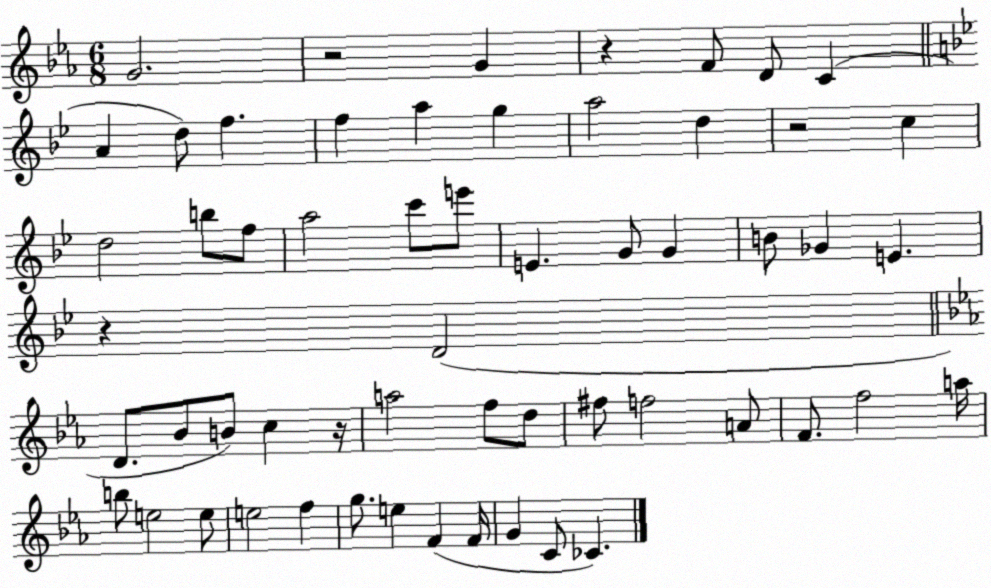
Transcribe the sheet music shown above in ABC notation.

X:1
T:
M:6/8
L:1/8
K:Eb
G6 | z4 G2 | z2 F D (C2 ||
K:Bb
A2 d) f3 | f2 a2 g2 | a4 d2 | z4 c2 |
d4 =b f | a4 c' =e' | =E3 G G2 | =B _G2 =E3 |
z2 (D4 ||
K:Eb
D3/2 B =B) c2 z/2 | =a4 f d | ^f =f4 =A | F3/2 f4 =a/2 |
=b =e4 =e | =e4 f2 | g3/2 =e2 (F2 F/2 | G2 C _C3) |]